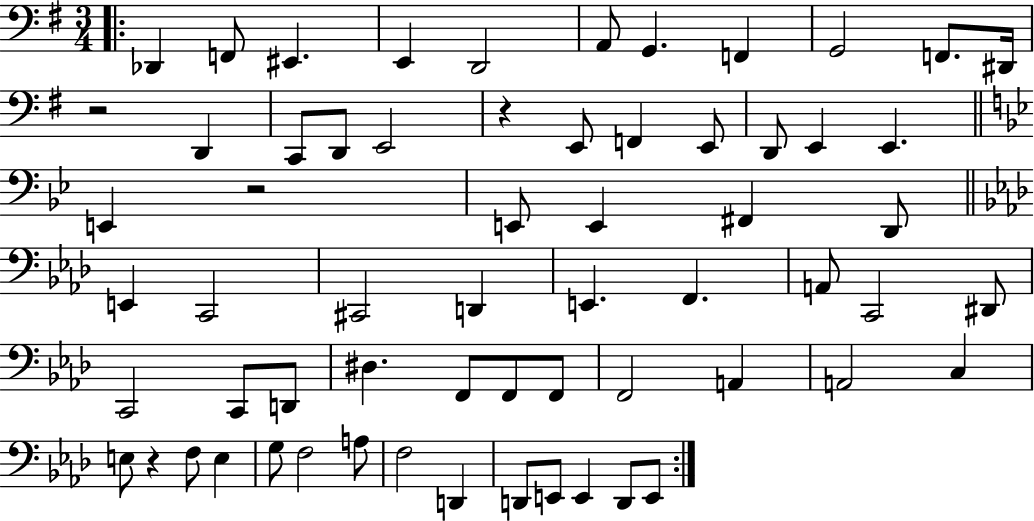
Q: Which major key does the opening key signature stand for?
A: G major